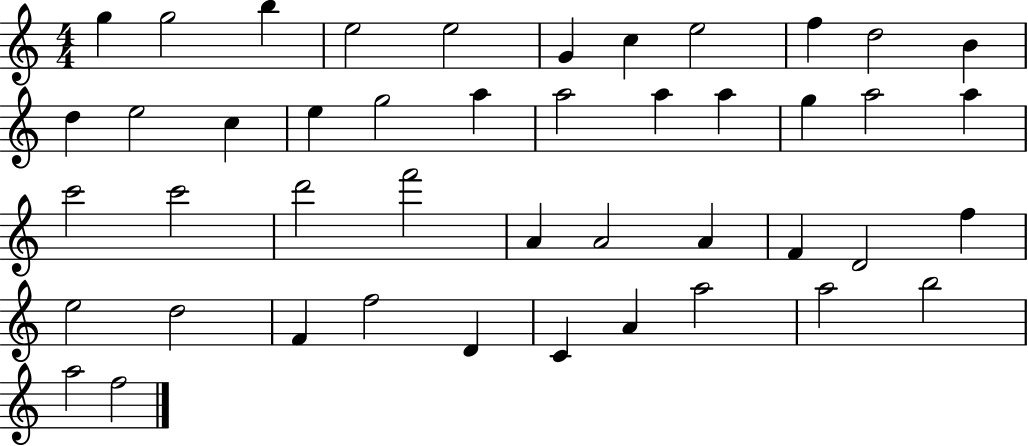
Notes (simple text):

G5/q G5/h B5/q E5/h E5/h G4/q C5/q E5/h F5/q D5/h B4/q D5/q E5/h C5/q E5/q G5/h A5/q A5/h A5/q A5/q G5/q A5/h A5/q C6/h C6/h D6/h F6/h A4/q A4/h A4/q F4/q D4/h F5/q E5/h D5/h F4/q F5/h D4/q C4/q A4/q A5/h A5/h B5/h A5/h F5/h